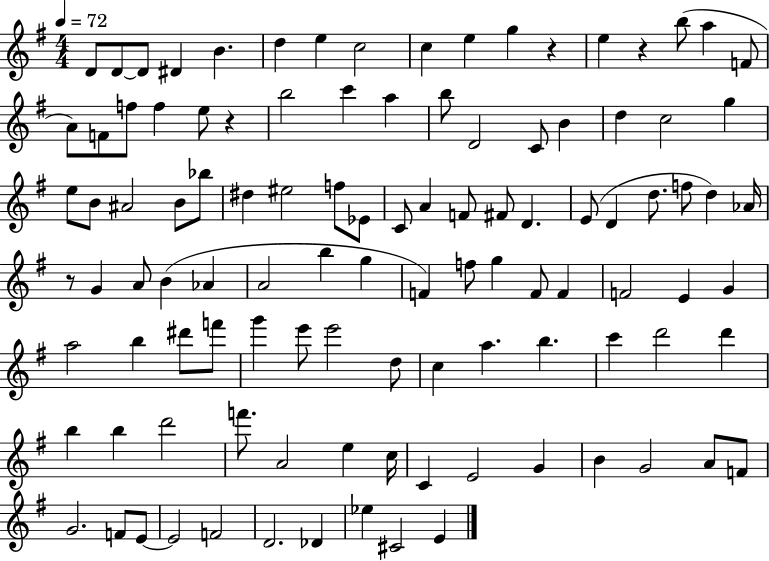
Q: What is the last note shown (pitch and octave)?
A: E4